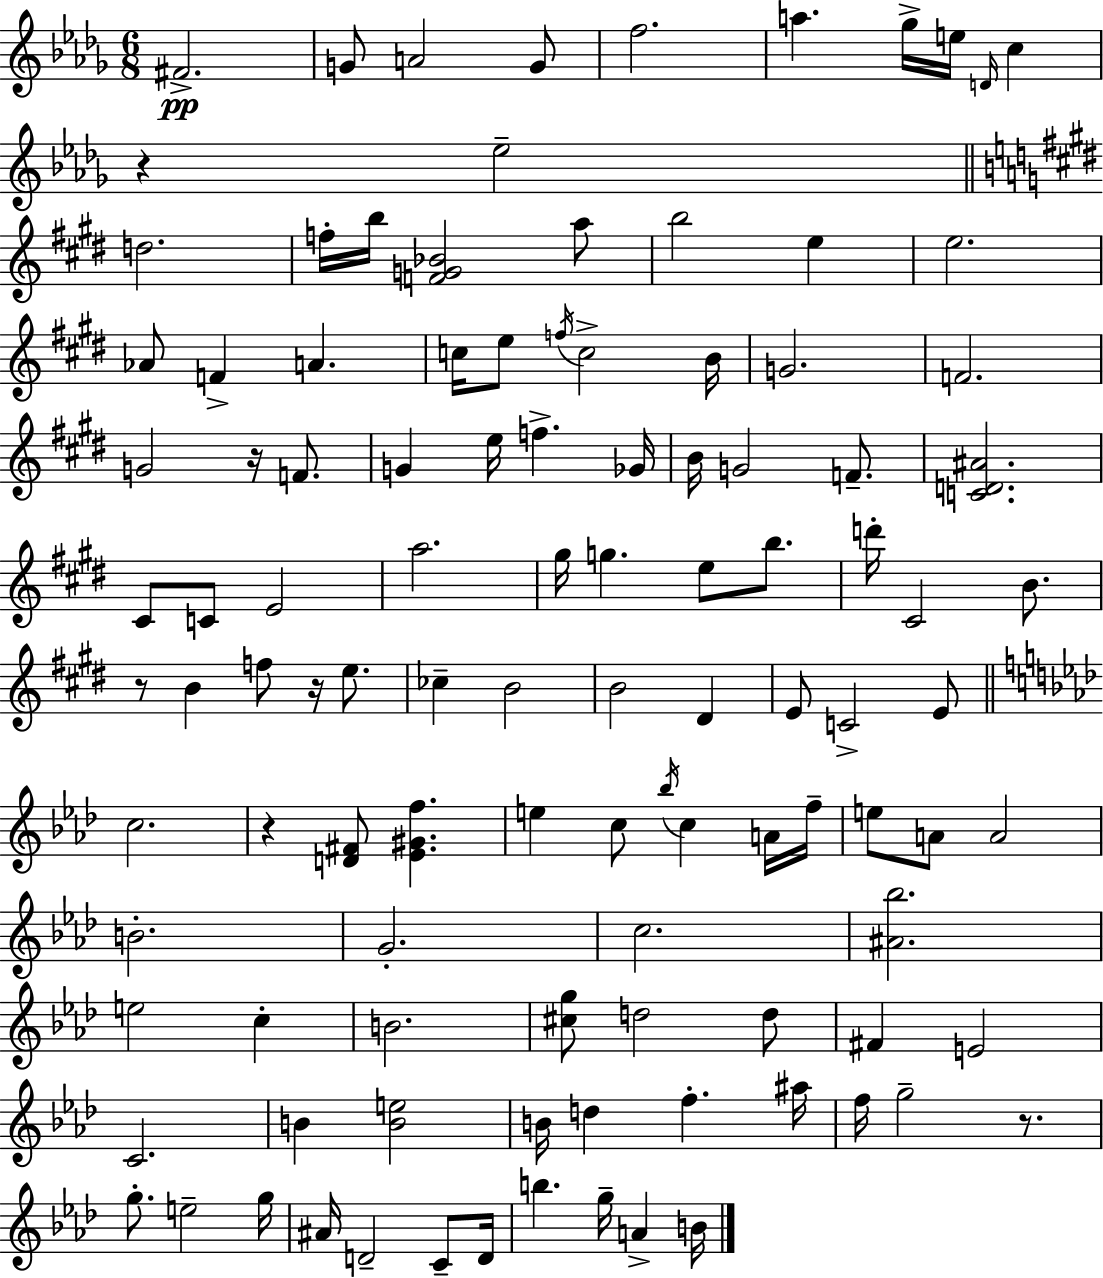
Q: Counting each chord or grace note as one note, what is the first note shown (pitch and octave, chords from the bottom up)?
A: F#4